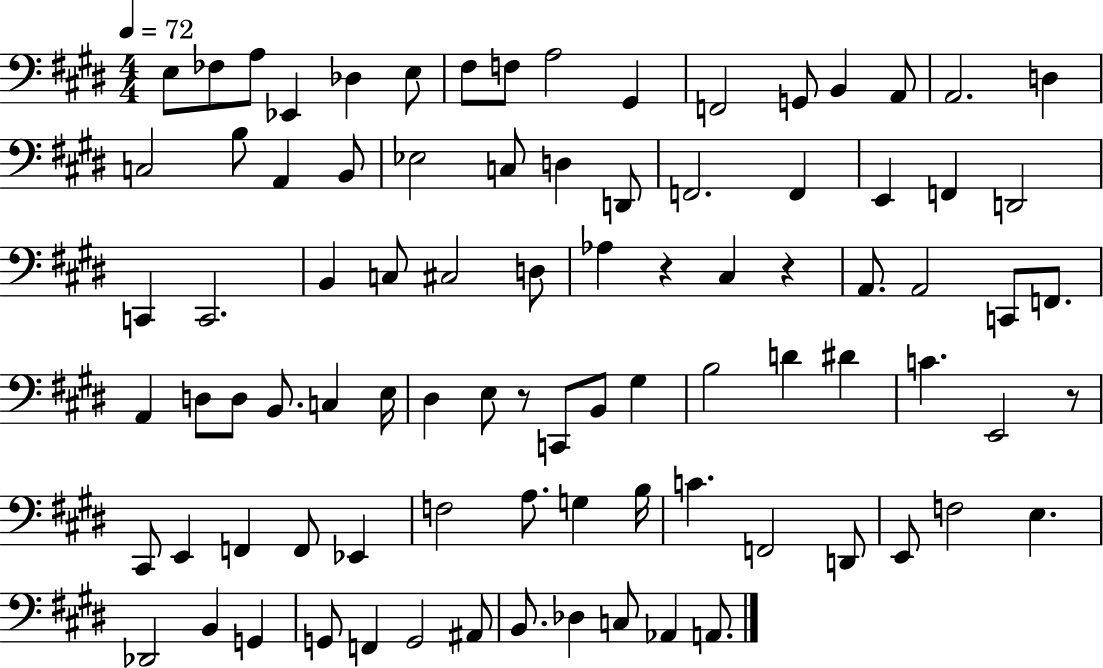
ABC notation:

X:1
T:
M:4/4
L:1/8
Q:1/4=72
K:E clef=bass
E, _F, A, _E,,2 _D,2 =E, | F, =F, A,4 G,,2 | =F,,4 =G,, B,,2 A,, | A,,6 =D,2 |
=C,4 B, A,,2 B,, | _E,4 =C, =D,2 =D,, | =F,,6 =F,,2 | E,,2 =F,,2 =D,,4 |
=C,,2 =C,,6 | B,,2 =C, ^C,4 =D, | _A,2 z2 C,2 z2 | A,,3/2 A,,4 =C,, =F,,3/2 |
A,,2 =D, =D, B,,3/2 =C,2 E,/2 | D,2 E, z =C,, B,, G,2 | B,4 =D2 ^D2 | =C3 E,,4 z |
C,, E,,2 =F,,2 =F,, _E,,2 | =F,4 A,3/2 =G,2 B,/2 | =C3 =F,,4 =D,, | E,, =F,4 E,3 |
_D,,4 B,,2 =G,,2 | =G,, =F,,2 =G,,4 ^A,, | B,,3/2 _D,2 =C, _A,,2 =A,,3/2 |]